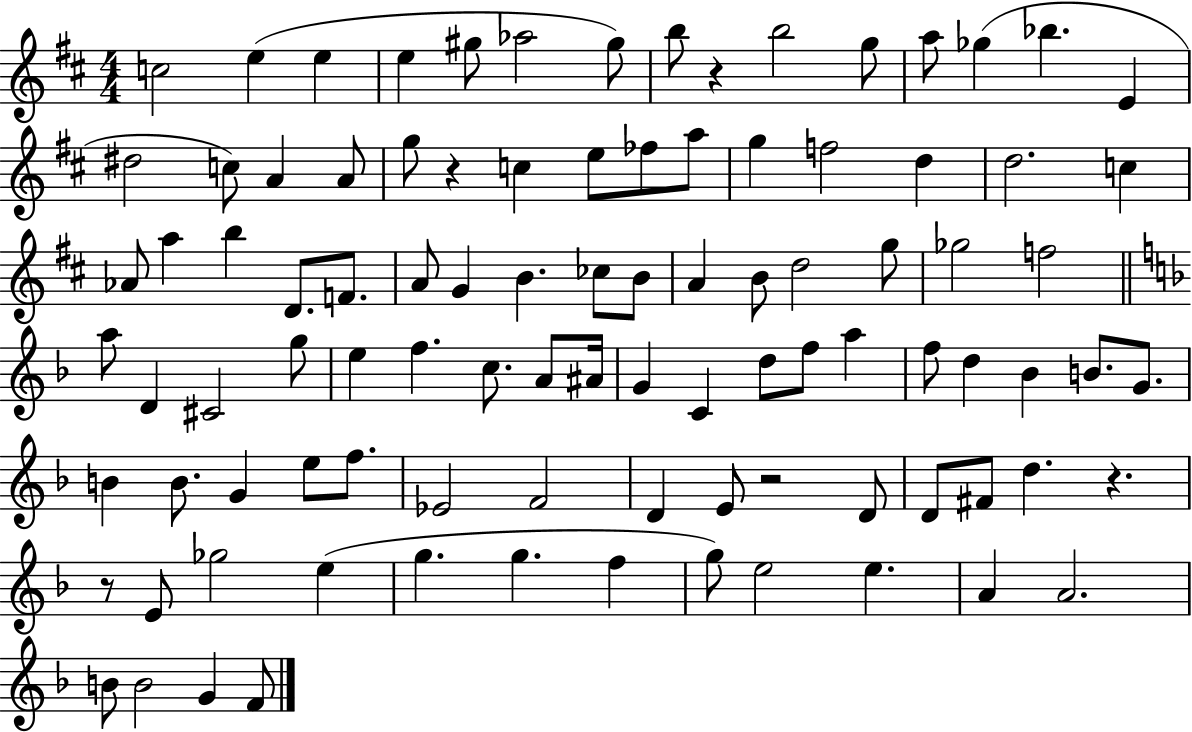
C5/h E5/q E5/q E5/q G#5/e Ab5/h G#5/e B5/e R/q B5/h G5/e A5/e Gb5/q Bb5/q. E4/q D#5/h C5/e A4/q A4/e G5/e R/q C5/q E5/e Fb5/e A5/e G5/q F5/h D5/q D5/h. C5/q Ab4/e A5/q B5/q D4/e. F4/e. A4/e G4/q B4/q. Cb5/e B4/e A4/q B4/e D5/h G5/e Gb5/h F5/h A5/e D4/q C#4/h G5/e E5/q F5/q. C5/e. A4/e A#4/s G4/q C4/q D5/e F5/e A5/q F5/e D5/q Bb4/q B4/e. G4/e. B4/q B4/e. G4/q E5/e F5/e. Eb4/h F4/h D4/q E4/e R/h D4/e D4/e F#4/e D5/q. R/q. R/e E4/e Gb5/h E5/q G5/q. G5/q. F5/q G5/e E5/h E5/q. A4/q A4/h. B4/e B4/h G4/q F4/e